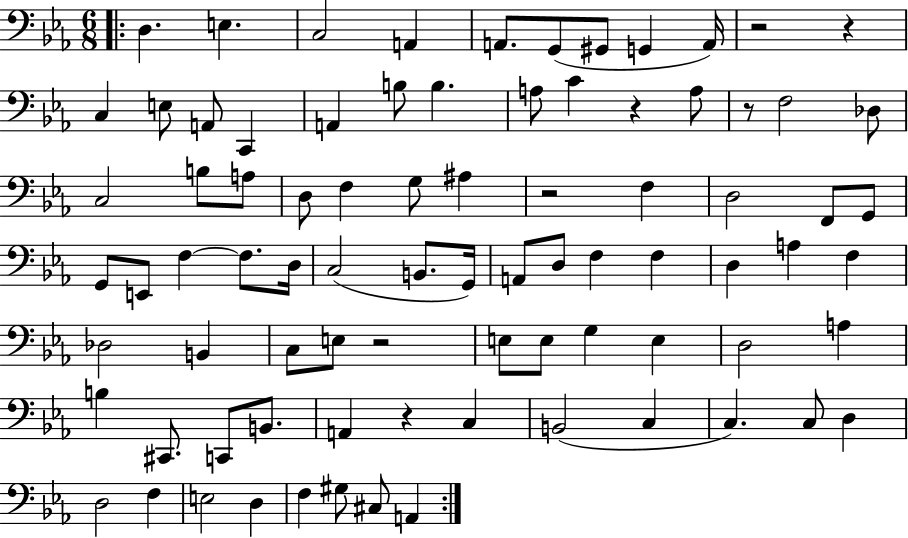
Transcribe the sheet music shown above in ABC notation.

X:1
T:
M:6/8
L:1/8
K:Eb clef=bass
|: D,3 =E,3 | C,4 =A,,2 | =A,,3/2 (G,, ^G,, =G,,2 =A,,/2) | z4 z2 |
C,2 =E, =A,, C,,2 | =A,,2 =B, =B,3 | =A, C2 z2 =A, | z F,4 _D, |
C,4 =B, =A, | D, F,2 G, ^A,2 | z4 F,2 | D,4 F,, G,, |
G,, =E,, F,2- F,3/2 D,/2 | (C,4 =B,,3/2 G,,/2) | =A,, D, F,2 F,2 | D,2 =A,2 F,2 |
_D,4 =B,,2 | C, =E, z4 | =E, =E, G,2 =E,2 | D,4 =A,2 |
=B,2 ^C,,3/2 =C,, =B,,3/2 | =A,,2 z2 C,2 | (=B,,4 C,2 | C,3) C, D,2 |
D,4 F,2 | =E,4 D,2 | F,2 ^G, ^C, =A,,2 :|